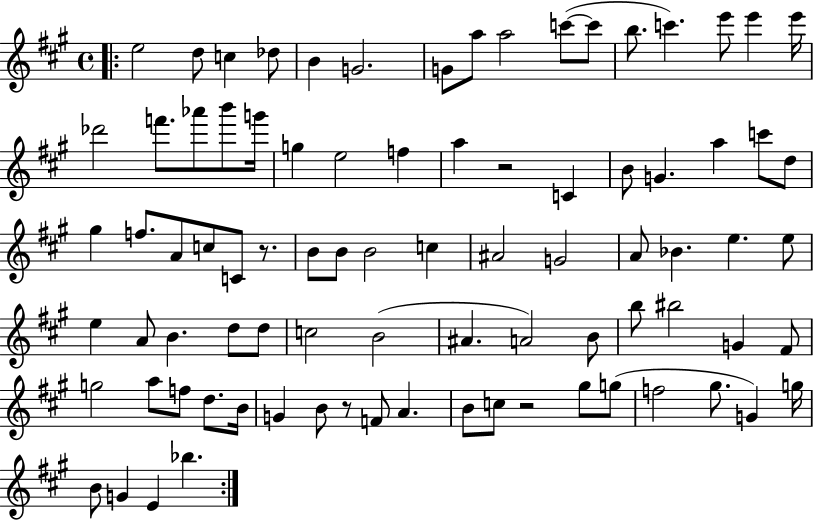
E5/h D5/e C5/q Db5/e B4/q G4/h. G4/e A5/e A5/h C6/e C6/e B5/e. C6/q. E6/e E6/q E6/s Db6/h F6/e. Ab6/e B6/e G6/s G5/q E5/h F5/q A5/q R/h C4/q B4/e G4/q. A5/q C6/e D5/e G#5/q F5/e. A4/e C5/e C4/e R/e. B4/e B4/e B4/h C5/q A#4/h G4/h A4/e Bb4/q. E5/q. E5/e E5/q A4/e B4/q. D5/e D5/e C5/h B4/h A#4/q. A4/h B4/e B5/e B#5/h G4/q F#4/e G5/h A5/e F5/e D5/e. B4/s G4/q B4/e R/e F4/e A4/q. B4/e C5/e R/h G#5/e G5/e F5/h G#5/e. G4/q G5/s B4/e G4/q E4/q Bb5/q.